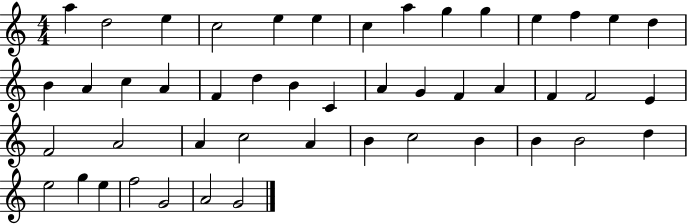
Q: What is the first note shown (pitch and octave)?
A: A5